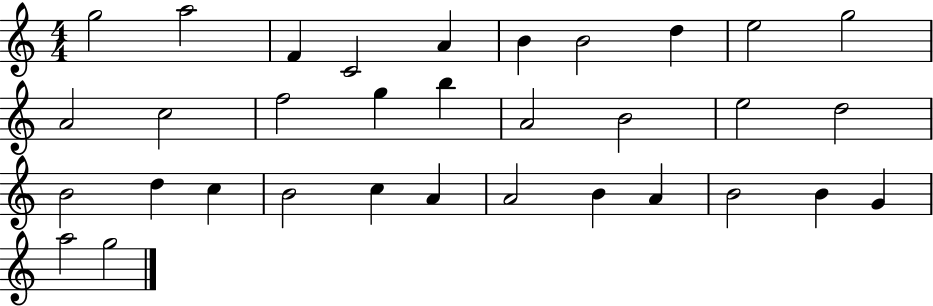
{
  \clef treble
  \numericTimeSignature
  \time 4/4
  \key c \major
  g''2 a''2 | f'4 c'2 a'4 | b'4 b'2 d''4 | e''2 g''2 | \break a'2 c''2 | f''2 g''4 b''4 | a'2 b'2 | e''2 d''2 | \break b'2 d''4 c''4 | b'2 c''4 a'4 | a'2 b'4 a'4 | b'2 b'4 g'4 | \break a''2 g''2 | \bar "|."
}